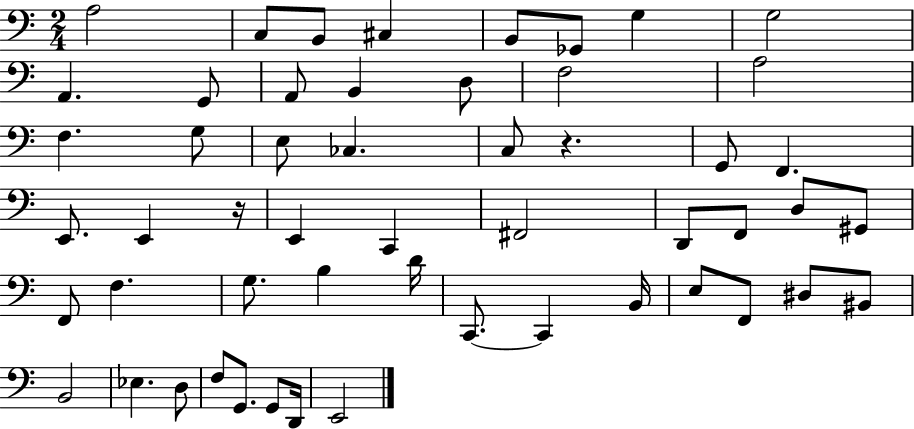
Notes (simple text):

A3/h C3/e B2/e C#3/q B2/e Gb2/e G3/q G3/h A2/q. G2/e A2/e B2/q D3/e F3/h A3/h F3/q. G3/e E3/e Cb3/q. C3/e R/q. G2/e F2/q. E2/e. E2/q R/s E2/q C2/q F#2/h D2/e F2/e D3/e G#2/e F2/e F3/q. G3/e. B3/q D4/s C2/e. C2/q B2/s E3/e F2/e D#3/e B#2/e B2/h Eb3/q. D3/e F3/e G2/e. G2/e D2/s E2/h